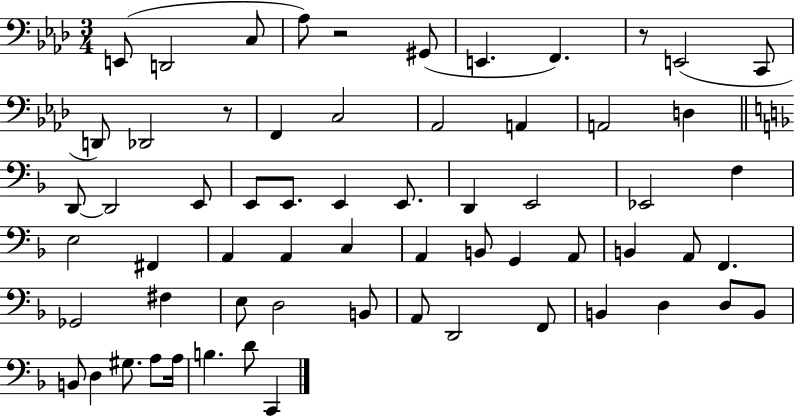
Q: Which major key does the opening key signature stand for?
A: Ab major